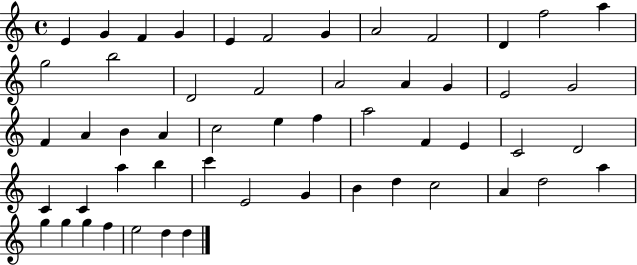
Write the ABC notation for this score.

X:1
T:
M:C
L:1/8
K:C
E2 G2 F2 G2 | E2 F4 G2 | A4 F4 | D2 f4 a2 |
g4 b4 | D4 F4 | A4 A2 G2 | E4 G4 |
F2 A2 B2 A2 | c4 e2 f2 | a4 F2 E2 | C4 D4 |
C2 C2 a2 b2 | c'2 E4 G2 | B2 d2 c4 | A2 d4 a2 |
g2 g2 g2 f2 | e4 d2 d2 |]